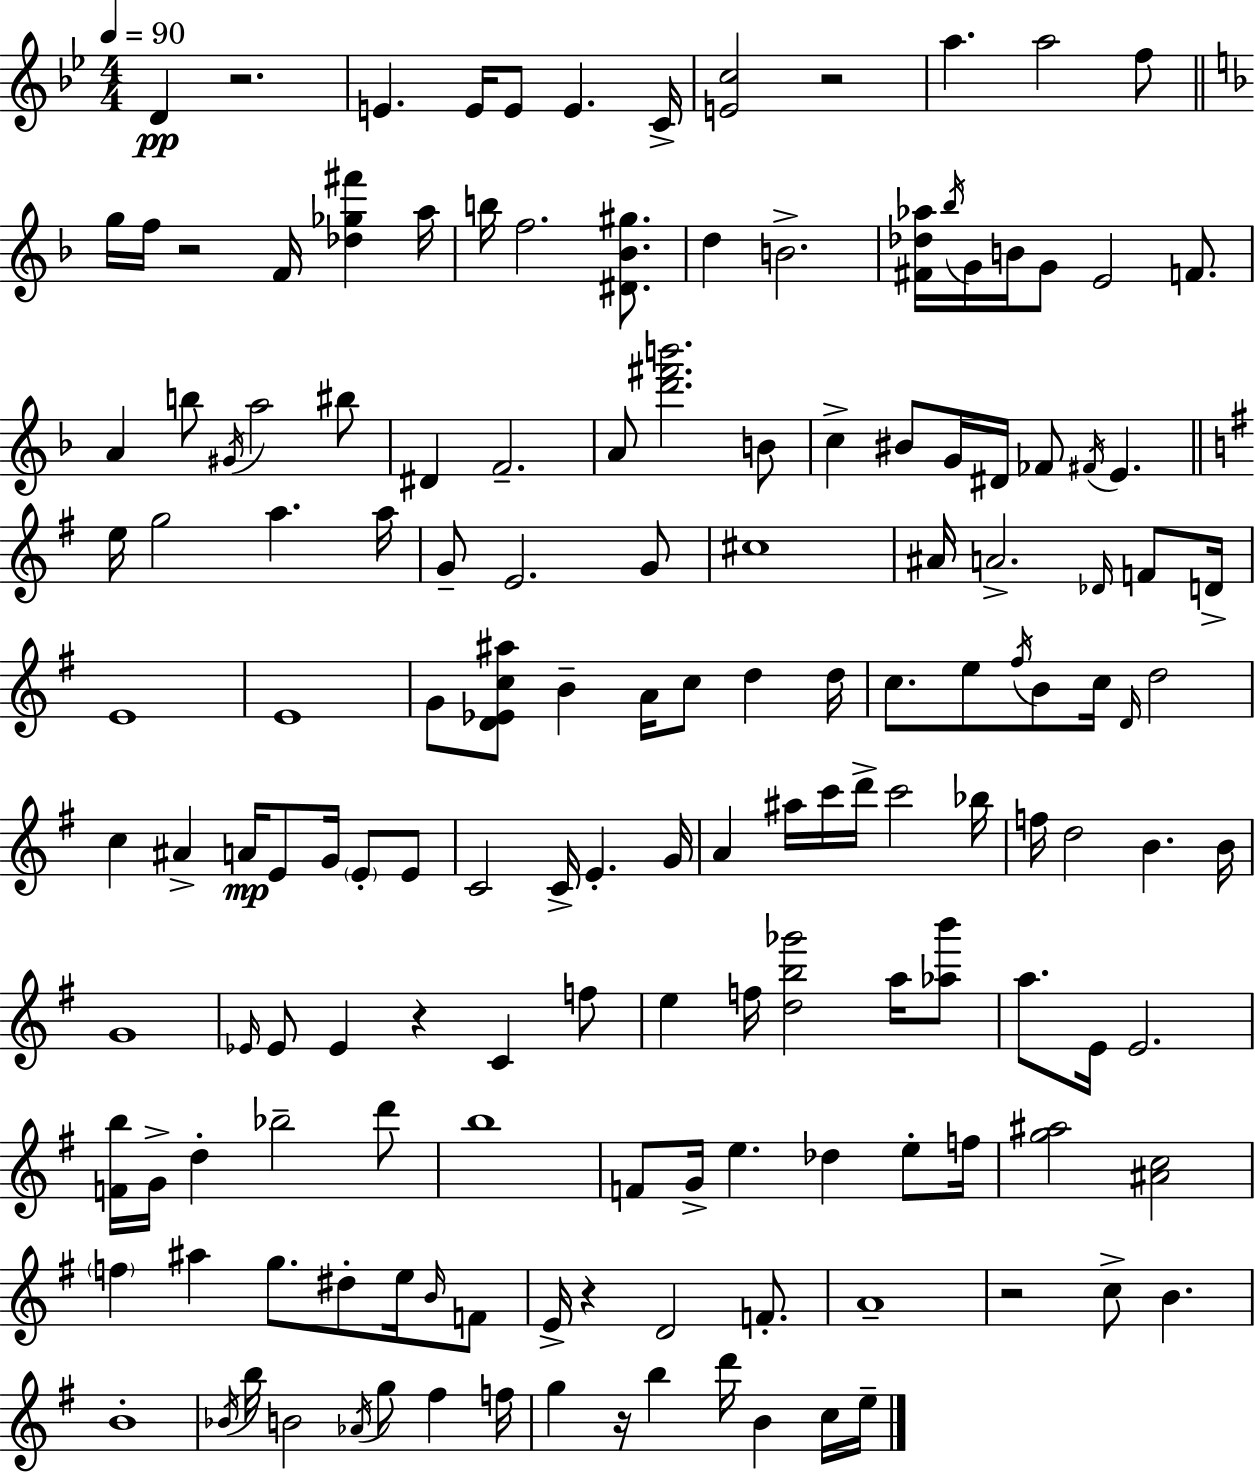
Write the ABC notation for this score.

X:1
T:
M:4/4
L:1/8
Q:1/4=90
K:Gm
!pp!D2 z6 | =E3 =E/2 =E =E3 !accent!C/2 | [=Ec]4 z4 | a3 a4 f ||
K:F
g/2 f/2 z4 F/2 [_d_g^f']2 a/2 | =b/2 f6 [^D_B^g]3/2 | d2 !accent!=B6 | [^F_d_a]/2 {/b/2} G/2 =B/2 G E4 =F3/2 |
A2 =b {/^G/2} a4 ^b | ^D2 !tenuto!F6 | A [d'^f'=b']6 =B | !accent!c2 ^B G/2 ^D/2 _F {/^F/2} E3 ||
K:Em
e/2 g4 a3 a/2 | !tenuto!G E6 G | ^c8 | ^A/2 !accent!=A6 {_D/2} =F !accent!=D/2 |
E8 | E8 | G [D_Ec^a] !tenuto!B2 =A/2 c d2 d/2 | c3/2 e {/f/2} B c/2 {D/2} d4 |
c2 !accent!^A2 !mp!=A/2 E G/2 .E E | C4 !accent!C/2 .E3 G/2 | A2 ^a/2 c'/2 !accent!d'/2 c'4 _b/2 | =f/2 d4 B3 B/2 |
G8 | {_E/2} _E _E2 z2 C2 =f | e2 =f/2 [db_g']4 a/2 [_ab'] | a3/2 E/2 E6 |
[=Fb]/2 !accent!G/2 .d2 !tenuto!_b4 d' | b8 | =F !accent!G/2 e3 _d2 .e =f/2 | [g^a]4 [^Ac]4 |
=f2 ^a2 g3/2 .^d e/2 {B/2} =F | !accent!E/2 z2 D4 .=F3/2 | !tenuto!A8 | z4 !accent!c B3 |
.B8 | {/_B/2} =b/2 =B4 {/_A/2} g f2 =f/2 | g2 z/2 b2 d'/2 B2 c/2 !tenuto!e/2 |]